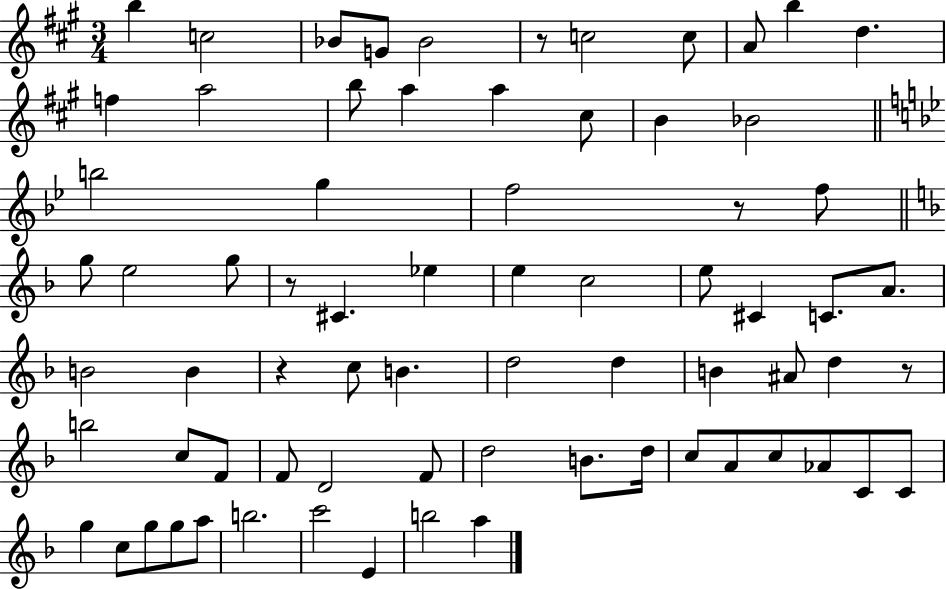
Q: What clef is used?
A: treble